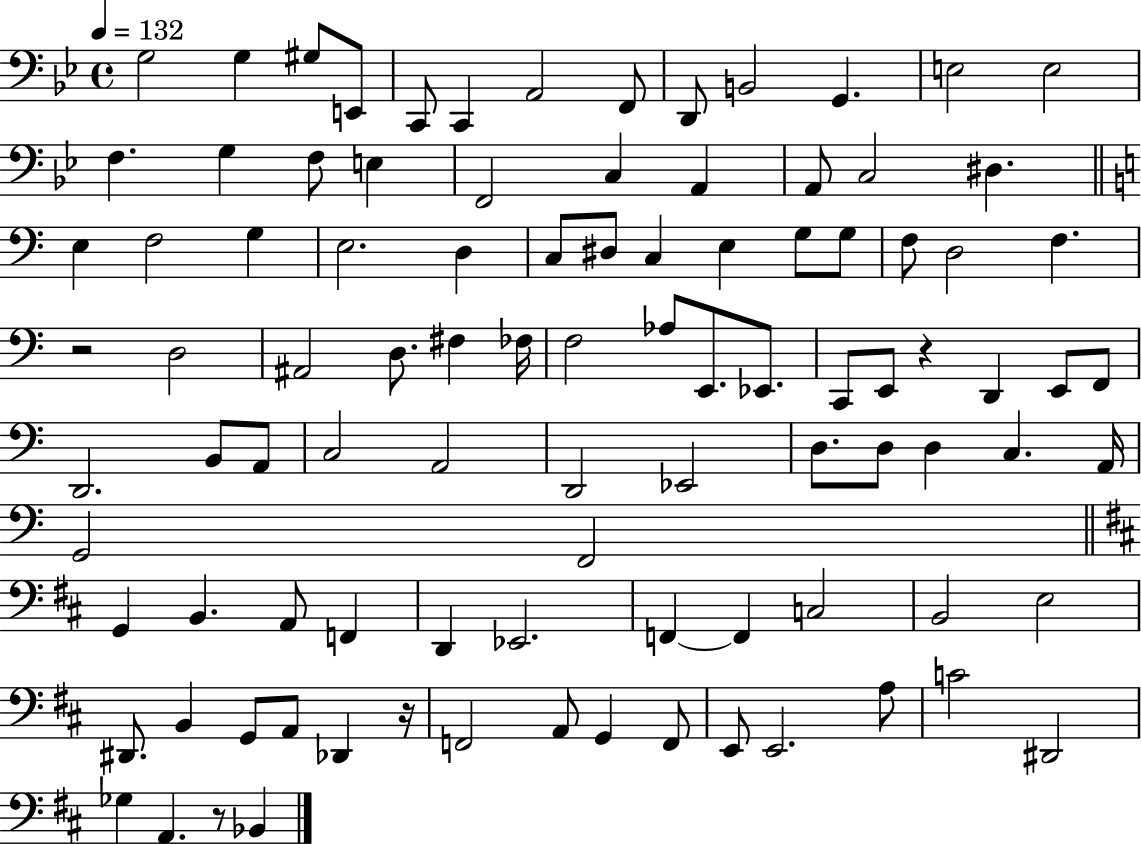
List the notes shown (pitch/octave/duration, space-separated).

G3/h G3/q G#3/e E2/e C2/e C2/q A2/h F2/e D2/e B2/h G2/q. E3/h E3/h F3/q. G3/q F3/e E3/q F2/h C3/q A2/q A2/e C3/h D#3/q. E3/q F3/h G3/q E3/h. D3/q C3/e D#3/e C3/q E3/q G3/e G3/e F3/e D3/h F3/q. R/h D3/h A#2/h D3/e. F#3/q Fb3/s F3/h Ab3/e E2/e. Eb2/e. C2/e E2/e R/q D2/q E2/e F2/e D2/h. B2/e A2/e C3/h A2/h D2/h Eb2/h D3/e. D3/e D3/q C3/q. A2/s G2/h F2/h G2/q B2/q. A2/e F2/q D2/q Eb2/h. F2/q F2/q C3/h B2/h E3/h D#2/e. B2/q G2/e A2/e Db2/q R/s F2/h A2/e G2/q F2/e E2/e E2/h. A3/e C4/h D#2/h Gb3/q A2/q. R/e Bb2/q